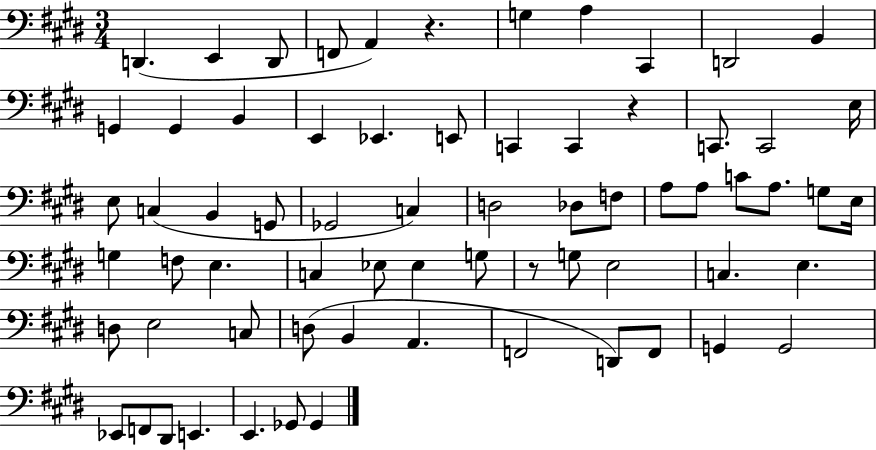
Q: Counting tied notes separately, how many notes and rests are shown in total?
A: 68